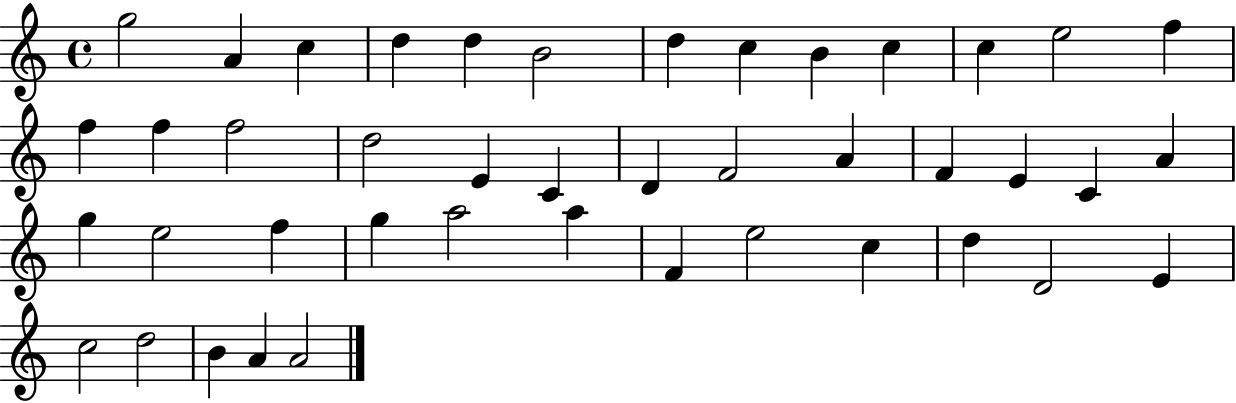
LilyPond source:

{
  \clef treble
  \time 4/4
  \defaultTimeSignature
  \key c \major
  g''2 a'4 c''4 | d''4 d''4 b'2 | d''4 c''4 b'4 c''4 | c''4 e''2 f''4 | \break f''4 f''4 f''2 | d''2 e'4 c'4 | d'4 f'2 a'4 | f'4 e'4 c'4 a'4 | \break g''4 e''2 f''4 | g''4 a''2 a''4 | f'4 e''2 c''4 | d''4 d'2 e'4 | \break c''2 d''2 | b'4 a'4 a'2 | \bar "|."
}